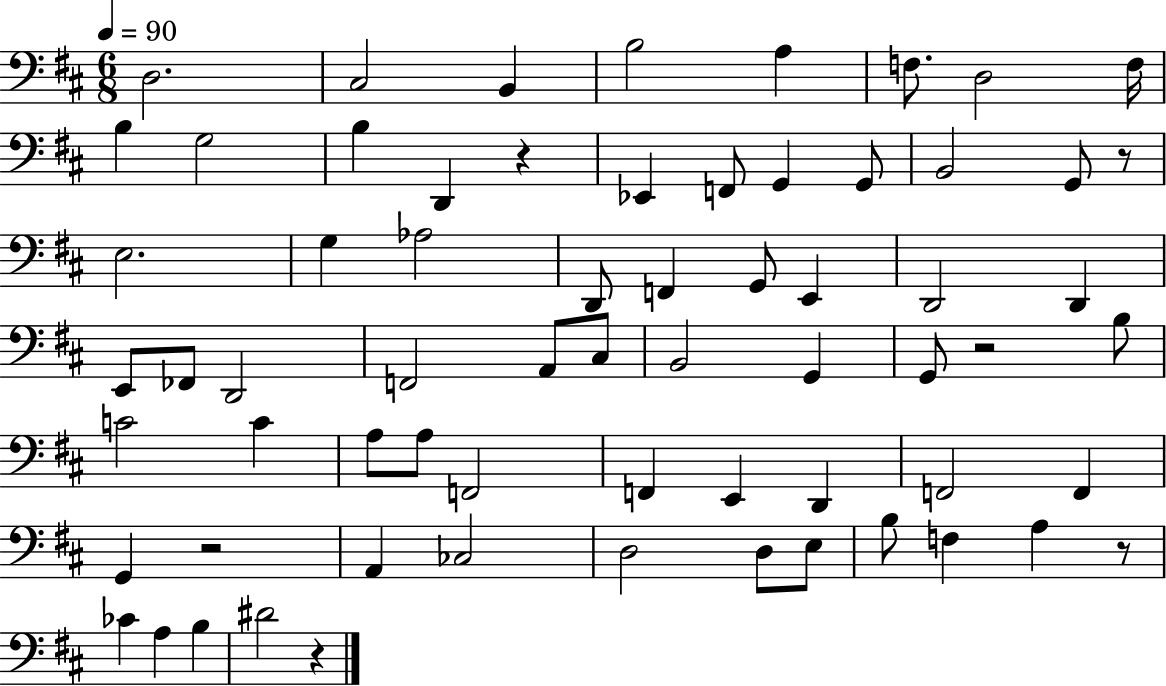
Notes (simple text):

D3/h. C#3/h B2/q B3/h A3/q F3/e. D3/h F3/s B3/q G3/h B3/q D2/q R/q Eb2/q F2/e G2/q G2/e B2/h G2/e R/e E3/h. G3/q Ab3/h D2/e F2/q G2/e E2/q D2/h D2/q E2/e Fb2/e D2/h F2/h A2/e C#3/e B2/h G2/q G2/e R/h B3/e C4/h C4/q A3/e A3/e F2/h F2/q E2/q D2/q F2/h F2/q G2/q R/h A2/q Cb3/h D3/h D3/e E3/e B3/e F3/q A3/q R/e Cb4/q A3/q B3/q D#4/h R/q